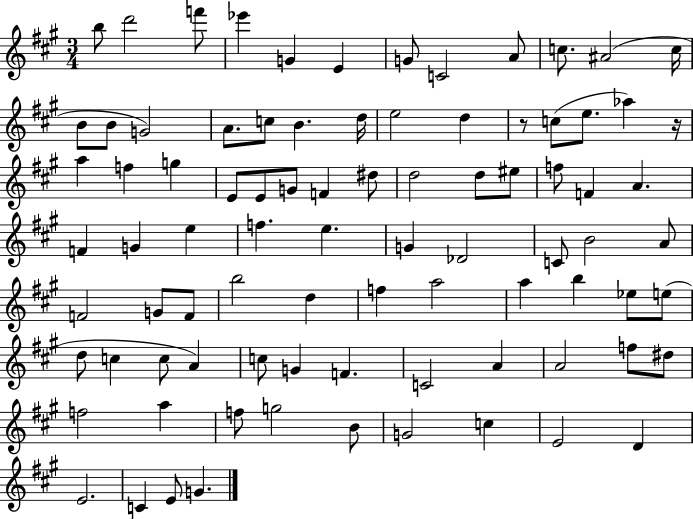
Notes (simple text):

B5/e D6/h F6/e Eb6/q G4/q E4/q G4/e C4/h A4/e C5/e. A#4/h C5/s B4/e B4/e G4/h A4/e. C5/e B4/q. D5/s E5/h D5/q R/e C5/e E5/e. Ab5/q R/s A5/q F5/q G5/q E4/e E4/e G4/e F4/q D#5/e D5/h D5/e E#5/e F5/e F4/q A4/q. F4/q G4/q E5/q F5/q. E5/q. G4/q Db4/h C4/e B4/h A4/e F4/h G4/e F4/e B5/h D5/q F5/q A5/h A5/q B5/q Eb5/e E5/e D5/e C5/q C5/e A4/q C5/e G4/q F4/q. C4/h A4/q A4/h F5/e D#5/e F5/h A5/q F5/e G5/h B4/e G4/h C5/q E4/h D4/q E4/h. C4/q E4/e G4/q.